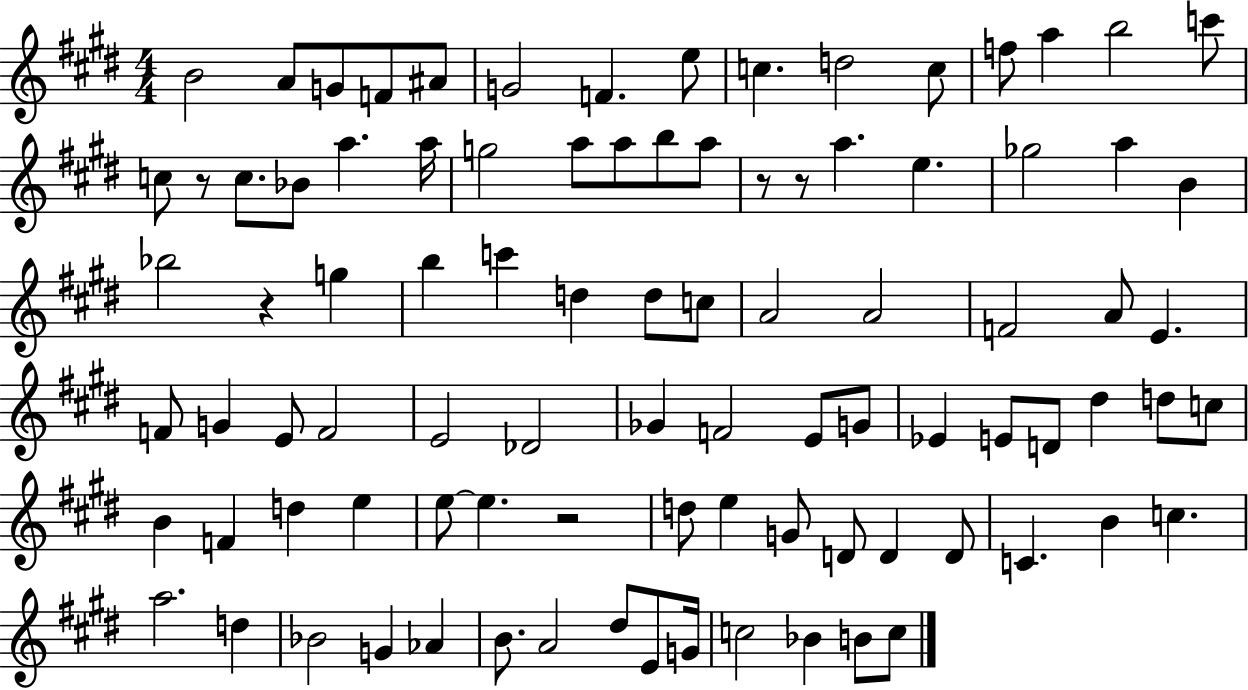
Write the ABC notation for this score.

X:1
T:
M:4/4
L:1/8
K:E
B4 A =G =F ^A | =G4 =F3 e | =c3 =d4 =c | =f a2 b4 =c' |
=c z =c3/2 _B a3 a/2 | =g4 a a b a | z z a3 e3 | _g4 a2 B2 |
_b4 z2 =g2 | b2 =c'2 =d2 =d =c | A4 A4 | =F4 A E3 |
=F =G2 E =F4 | E4 _D4 | _G2 =F4 E =G | _E2 =E =D ^d2 =d =c |
B2 =F2 =d2 e2 | e- e3 z4 | =d e2 =G =D =D2 =D | =C3 B2 =c3 |
a6 =d2 | _B4 =G2 _A2 | B3/2 A4 d E =G/2 | =c4 _B2 =B =c |]